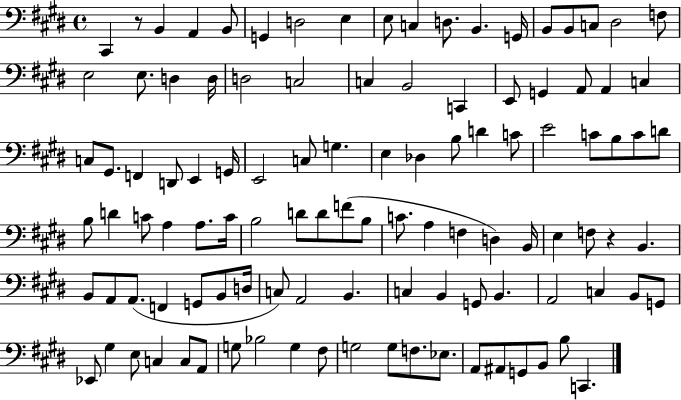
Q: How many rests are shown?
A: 2